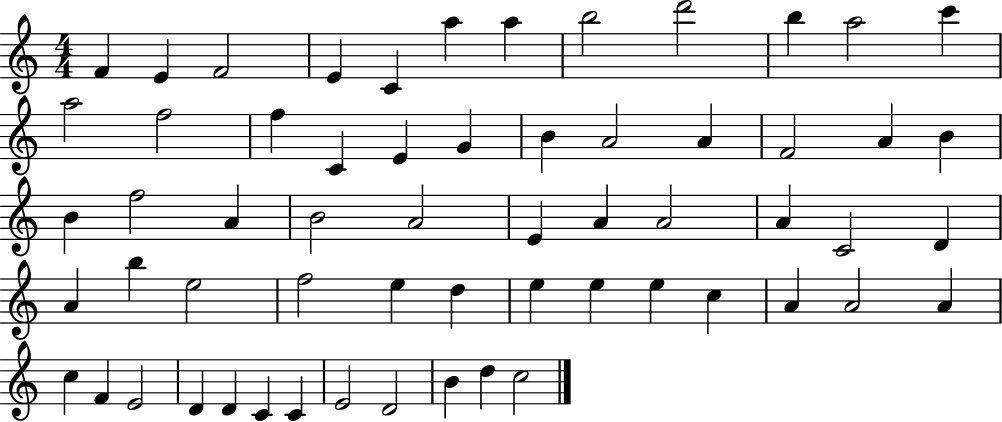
X:1
T:
M:4/4
L:1/8
K:C
F2 E2 F4 | E2 C2 a2 a2 | b4 d'4 | b2 a4 c'2 |
a4 f4 | f2 C2 E2 G2 | B2 A4 A2 | F4 A2 B2 |
B2 f4 A2 | B4 A4 | E2 A2 A4 | A2 C4 D2 |
A2 b2 e4 | f4 e2 d2 | e2 e2 e2 c2 | A2 A4 A2 |
c2 F2 E4 | D2 D2 C2 C2 | E4 D4 | B2 d2 c4 |]